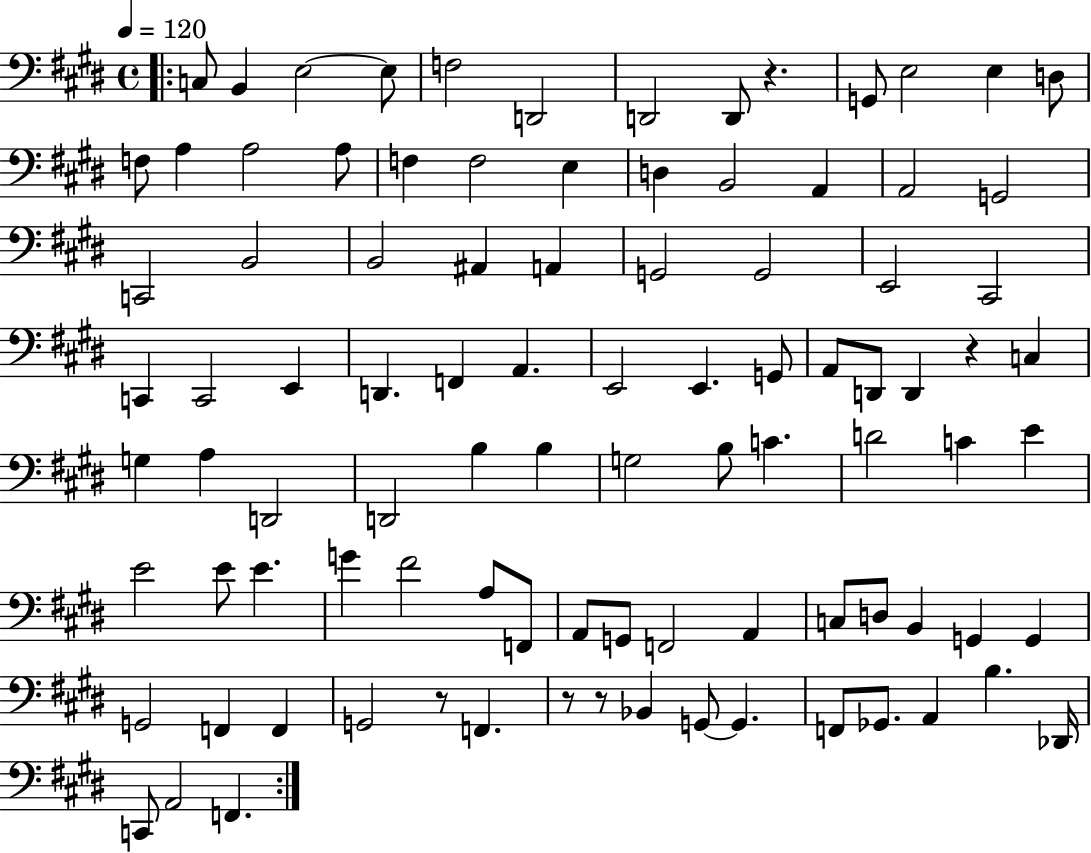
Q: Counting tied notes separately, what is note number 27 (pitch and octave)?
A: B2